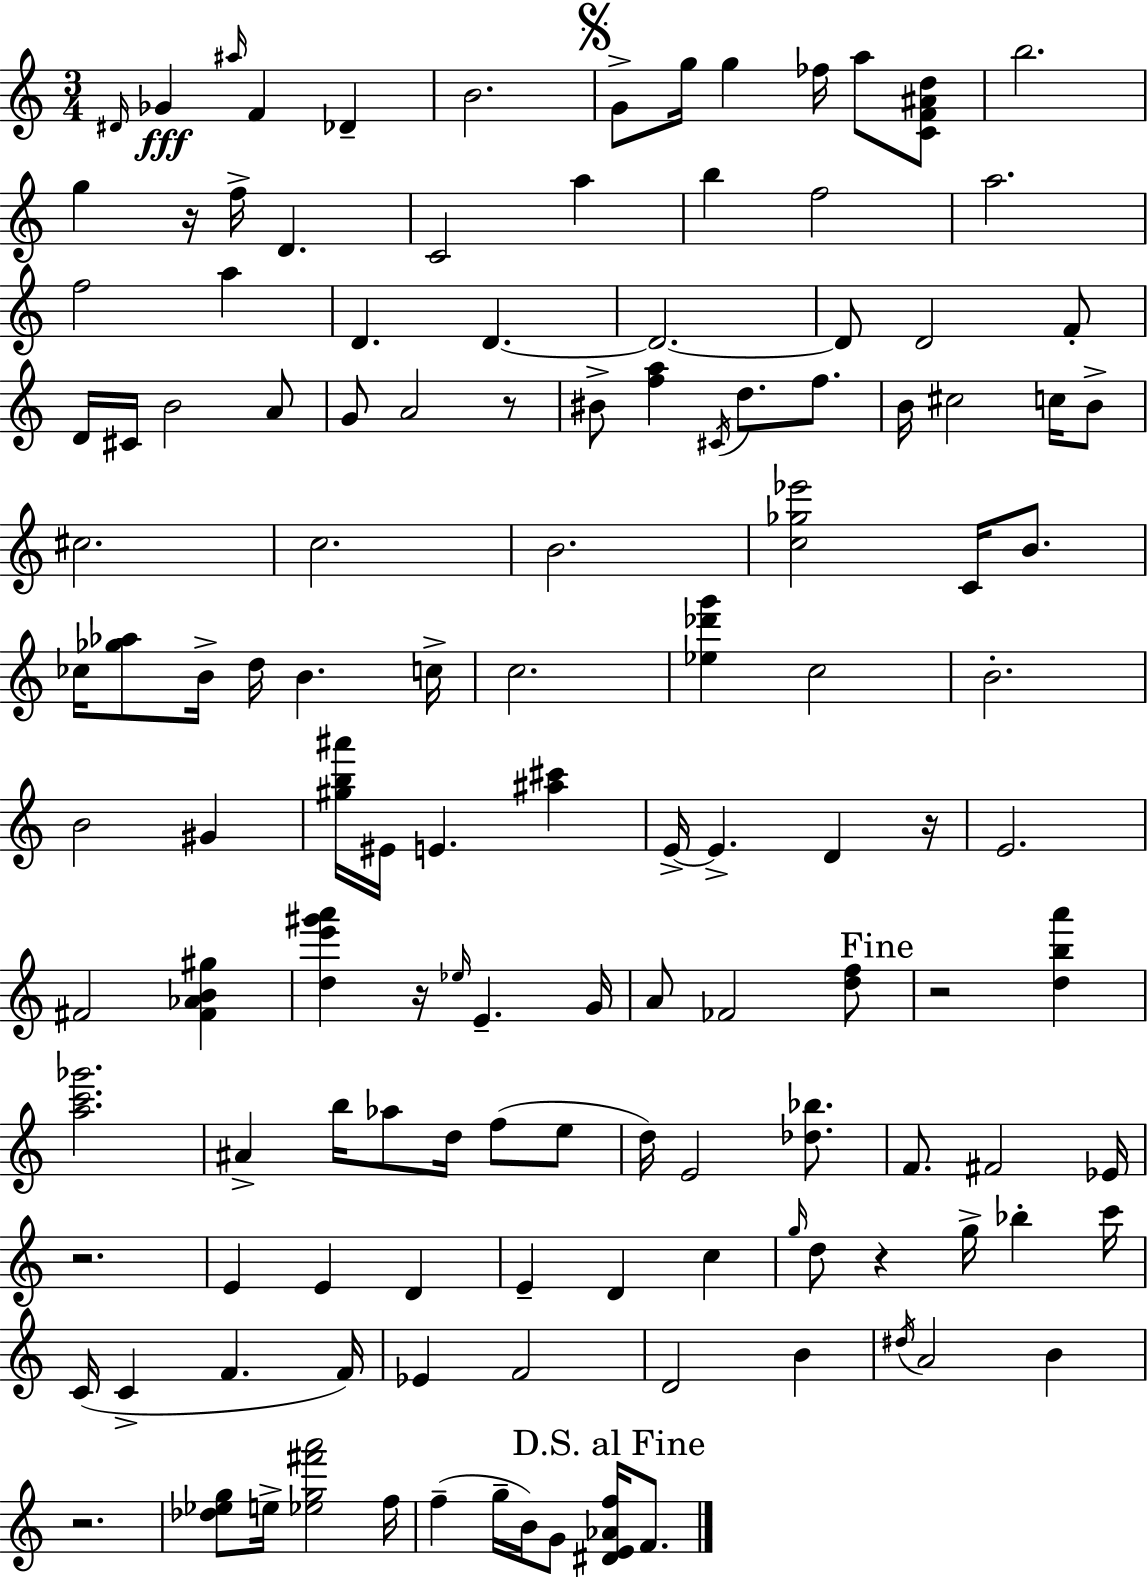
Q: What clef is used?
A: treble